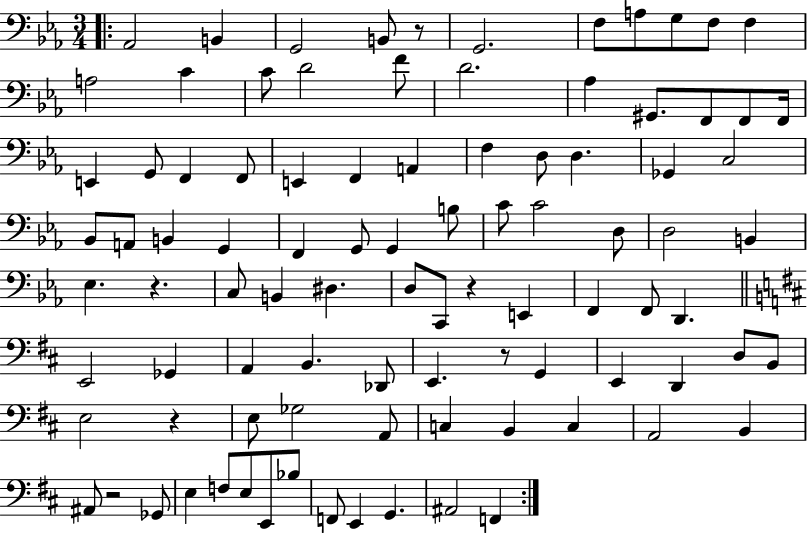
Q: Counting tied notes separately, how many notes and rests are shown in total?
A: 94